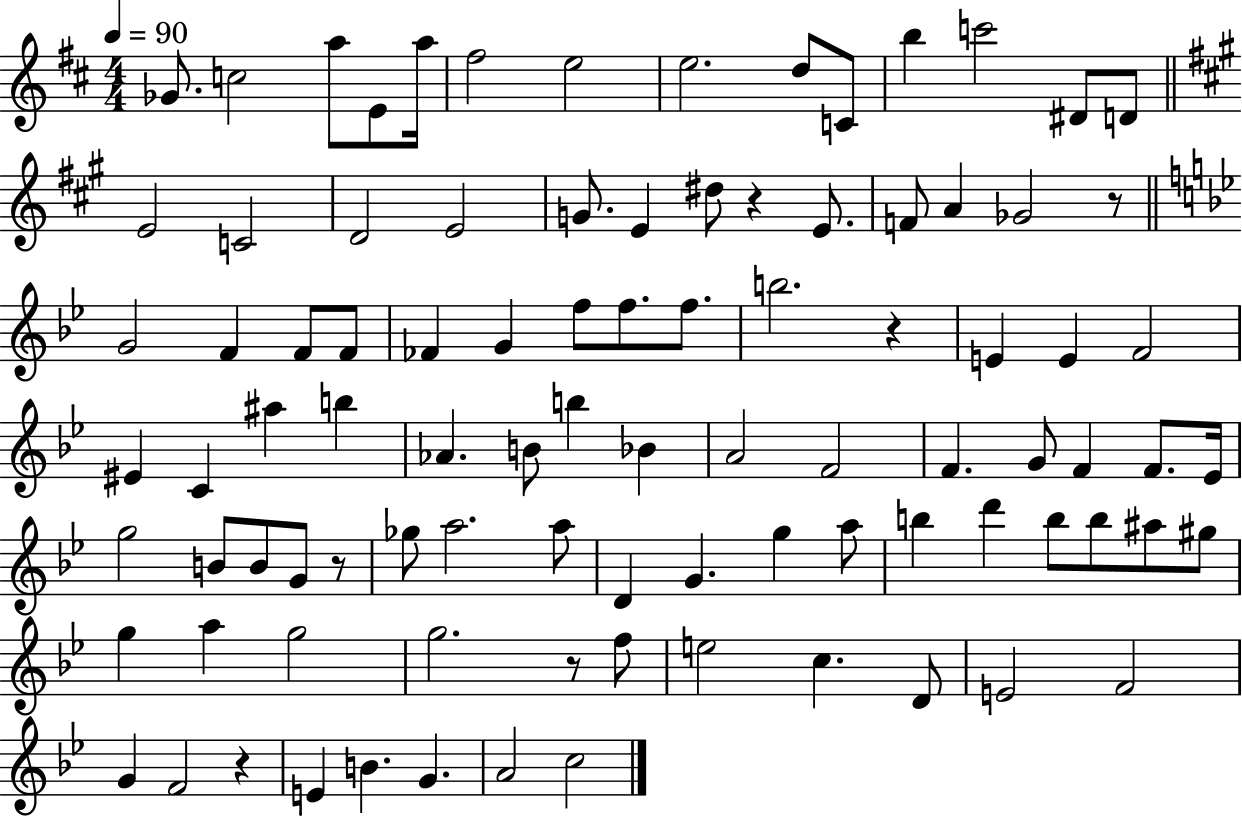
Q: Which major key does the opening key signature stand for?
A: D major